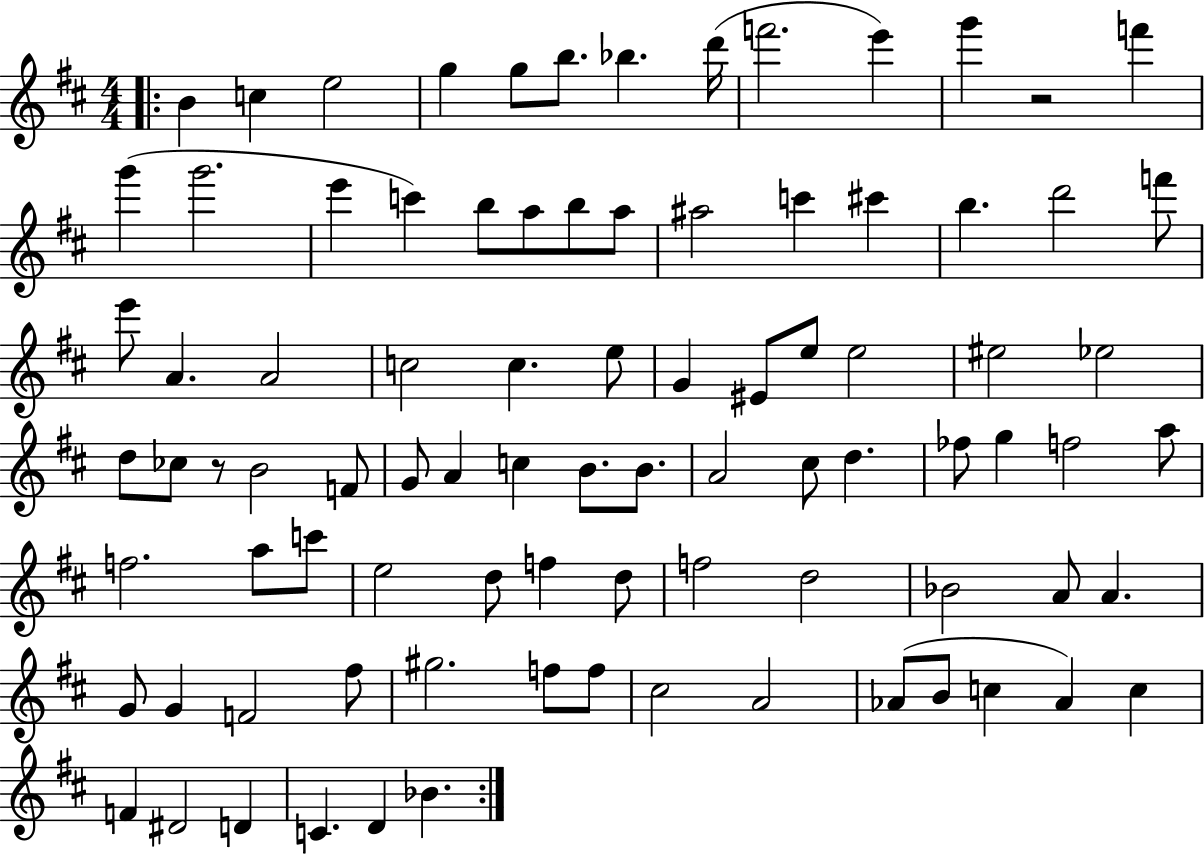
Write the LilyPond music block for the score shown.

{
  \clef treble
  \numericTimeSignature
  \time 4/4
  \key d \major
  \repeat volta 2 { \bar ".|:" b'4 c''4 e''2 | g''4 g''8 b''8. bes''4. d'''16( | f'''2. e'''4) | g'''4 r2 f'''4 | \break g'''4( g'''2. | e'''4 c'''4) b''8 a''8 b''8 a''8 | ais''2 c'''4 cis'''4 | b''4. d'''2 f'''8 | \break e'''8 a'4. a'2 | c''2 c''4. e''8 | g'4 eis'8 e''8 e''2 | eis''2 ees''2 | \break d''8 ces''8 r8 b'2 f'8 | g'8 a'4 c''4 b'8. b'8. | a'2 cis''8 d''4. | fes''8 g''4 f''2 a''8 | \break f''2. a''8 c'''8 | e''2 d''8 f''4 d''8 | f''2 d''2 | bes'2 a'8 a'4. | \break g'8 g'4 f'2 fis''8 | gis''2. f''8 f''8 | cis''2 a'2 | aes'8( b'8 c''4 aes'4) c''4 | \break f'4 dis'2 d'4 | c'4. d'4 bes'4. | }
}